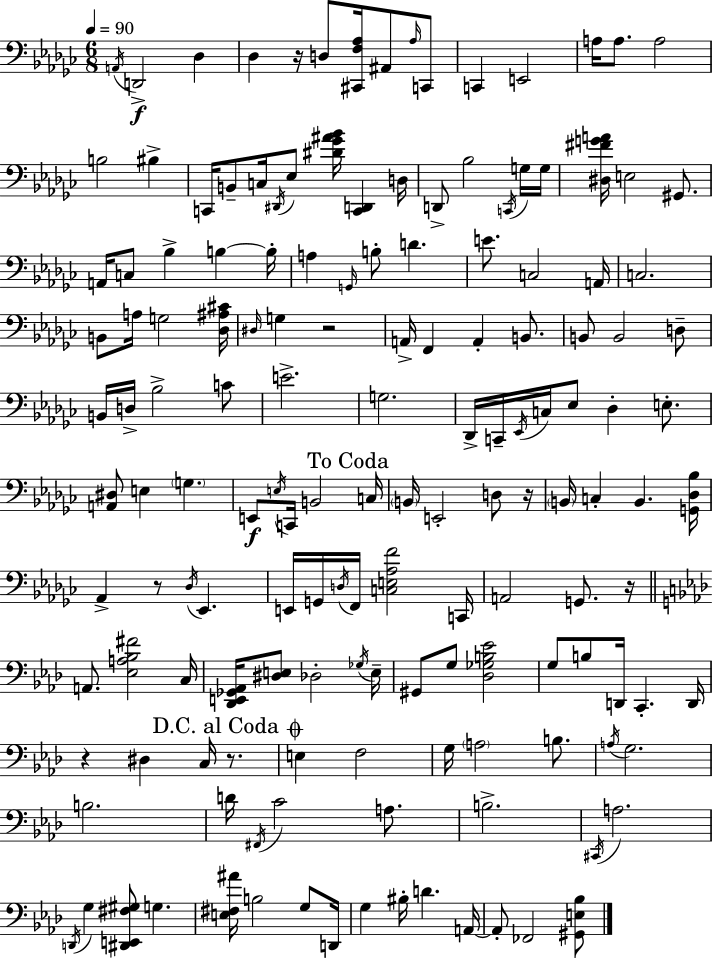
{A2/s} D2/h Db3/q Db3/q R/s D3/e [C#2,F3,Ab3]/s A#2/e {Ab3/s} C2/e C2/q E2/h A3/s A3/e. A3/h B3/h B#3/q C2/s B2/e C3/s {D#2/s} Eb3/e [D#4,Gb4,A#4,Bb4]/s [C2,D2]/q D3/s D2/e Bb3/h {C2/s} G3/s G3/s [D#3,F#4,G4,A4]/s E3/h G#2/e. A2/s C3/e Bb3/q B3/q B3/s A3/q {G2/s} B3/e D4/q. E4/e. C3/h A2/s C3/h. B2/e A3/s G3/h [Db3,A#3,C#4]/s {D#3/s} G3/q R/h A2/s F2/q A2/q B2/e. B2/e B2/h D3/e B2/s D3/s Bb3/h C4/e E4/h. G3/h. Db2/s C2/s {Eb2/s} C3/s Eb3/e Db3/q E3/e. [A2,D#3]/e E3/q G3/q. E2/e {E3/s} C2/s B2/h C3/s B2/s E2/h D3/e R/s B2/s C3/q B2/q. [G2,Db3,Bb3]/s Ab2/q R/e {Db3/s} Eb2/q. E2/s G2/s {D3/s} F2/s [C3,E3,Ab3,F4]/h C2/s A2/h G2/e. R/s A2/e. [Eb3,A3,Bb3,F#4]/h C3/s [Db2,E2,Gb2,Ab2]/s [D#3,E3]/e Db3/h {Gb3/s} E3/s G#2/e G3/e [Db3,Gb3,B3,Eb4]/h G3/e B3/e D2/s C2/q. D2/s R/q D#3/q C3/s R/e. E3/q F3/h G3/s A3/h B3/e. {A3/s} G3/h. B3/h. D4/s {F#2/s} C4/h A3/e. B3/h. {C#2/s} A3/h. {D2/s} G3/q [D#2,E2,F#3,G#3]/e G3/q. [E3,F#3,A#4]/s B3/h G3/e D2/s G3/q B#3/s D4/q. A2/s A2/e Fb2/h [G#2,E3,Bb3]/e